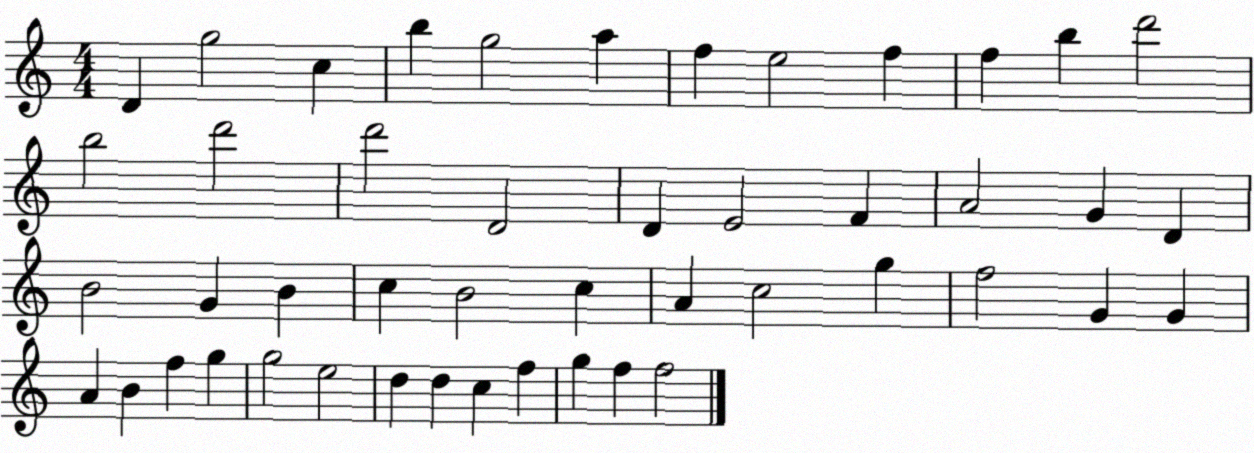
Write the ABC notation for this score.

X:1
T:
M:4/4
L:1/8
K:C
D2 g4 c2 | b2 g4 a2 | f2 e4 f2 | f2 b2 d'4 |
b4 d'4 | d'4 D4 | D2 E4 F2 | A4 G2 D2 |
B4 G2 B2 | c2 B4 c2 | A2 c4 g2 | f4 G2 G2 |
A2 B2 f2 g2 | g4 e4 | d2 d2 c2 f2 | g2 f2 f4 |]